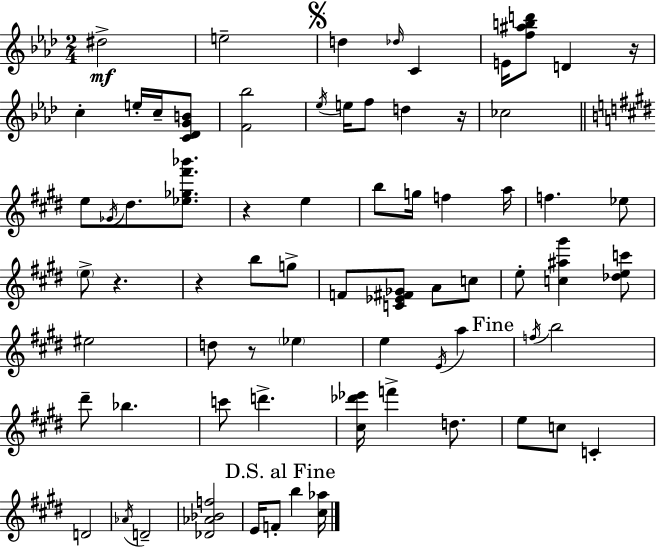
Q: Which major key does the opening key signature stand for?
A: Ab major